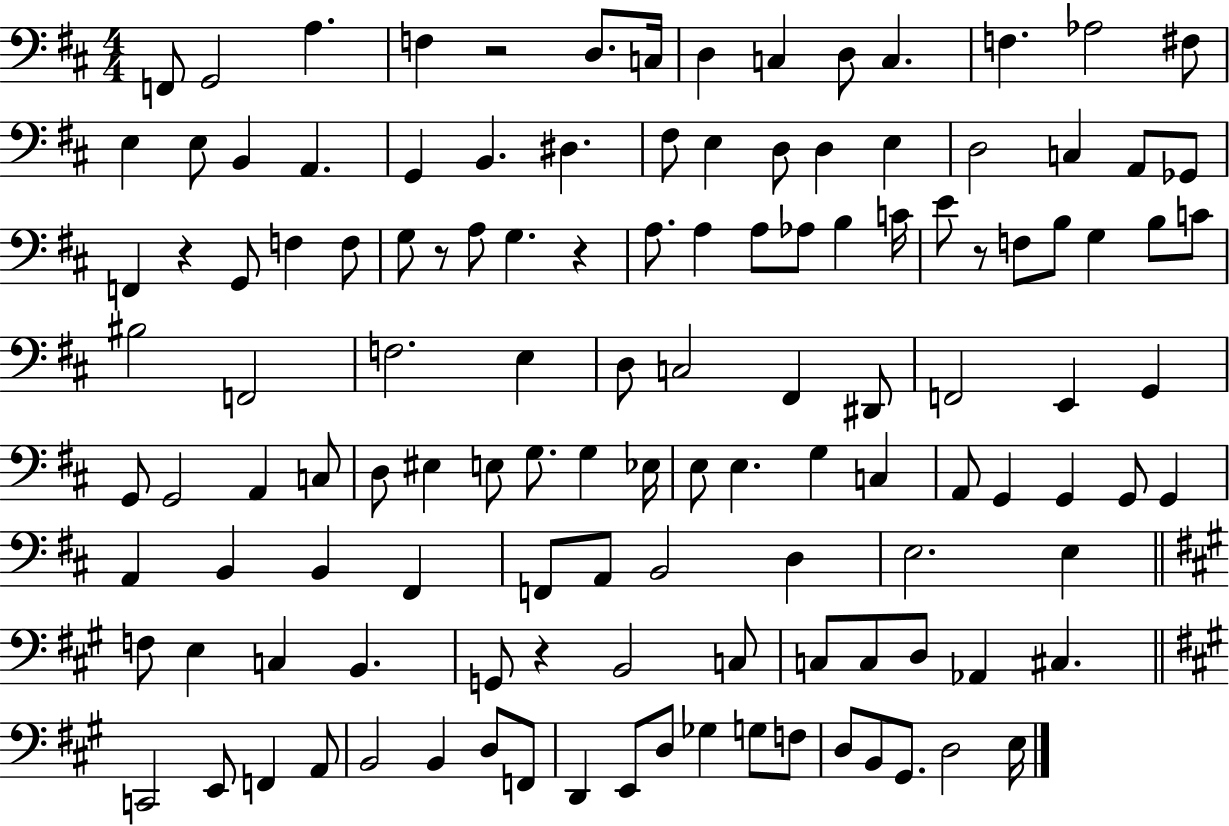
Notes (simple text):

F2/e G2/h A3/q. F3/q R/h D3/e. C3/s D3/q C3/q D3/e C3/q. F3/q. Ab3/h F#3/e E3/q E3/e B2/q A2/q. G2/q B2/q. D#3/q. F#3/e E3/q D3/e D3/q E3/q D3/h C3/q A2/e Gb2/e F2/q R/q G2/e F3/q F3/e G3/e R/e A3/e G3/q. R/q A3/e. A3/q A3/e Ab3/e B3/q C4/s E4/e R/e F3/e B3/e G3/q B3/e C4/e B#3/h F2/h F3/h. E3/q D3/e C3/h F#2/q D#2/e F2/h E2/q G2/q G2/e G2/h A2/q C3/e D3/e E#3/q E3/e G3/e. G3/q Eb3/s E3/e E3/q. G3/q C3/q A2/e G2/q G2/q G2/e G2/q A2/q B2/q B2/q F#2/q F2/e A2/e B2/h D3/q E3/h. E3/q F3/e E3/q C3/q B2/q. G2/e R/q B2/h C3/e C3/e C3/e D3/e Ab2/q C#3/q. C2/h E2/e F2/q A2/e B2/h B2/q D3/e F2/e D2/q E2/e D3/e Gb3/q G3/e F3/e D3/e B2/e G#2/e. D3/h E3/s